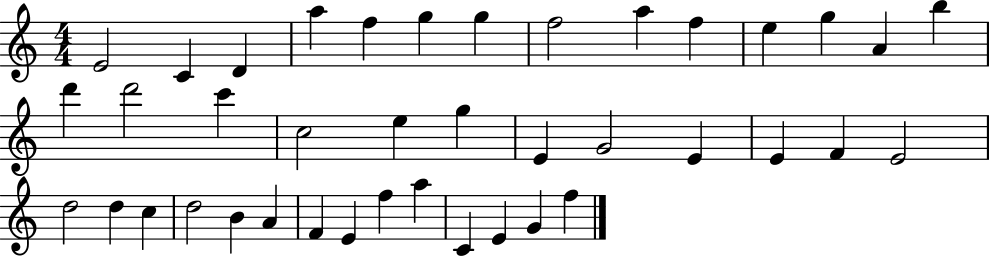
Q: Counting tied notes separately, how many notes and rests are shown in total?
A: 40